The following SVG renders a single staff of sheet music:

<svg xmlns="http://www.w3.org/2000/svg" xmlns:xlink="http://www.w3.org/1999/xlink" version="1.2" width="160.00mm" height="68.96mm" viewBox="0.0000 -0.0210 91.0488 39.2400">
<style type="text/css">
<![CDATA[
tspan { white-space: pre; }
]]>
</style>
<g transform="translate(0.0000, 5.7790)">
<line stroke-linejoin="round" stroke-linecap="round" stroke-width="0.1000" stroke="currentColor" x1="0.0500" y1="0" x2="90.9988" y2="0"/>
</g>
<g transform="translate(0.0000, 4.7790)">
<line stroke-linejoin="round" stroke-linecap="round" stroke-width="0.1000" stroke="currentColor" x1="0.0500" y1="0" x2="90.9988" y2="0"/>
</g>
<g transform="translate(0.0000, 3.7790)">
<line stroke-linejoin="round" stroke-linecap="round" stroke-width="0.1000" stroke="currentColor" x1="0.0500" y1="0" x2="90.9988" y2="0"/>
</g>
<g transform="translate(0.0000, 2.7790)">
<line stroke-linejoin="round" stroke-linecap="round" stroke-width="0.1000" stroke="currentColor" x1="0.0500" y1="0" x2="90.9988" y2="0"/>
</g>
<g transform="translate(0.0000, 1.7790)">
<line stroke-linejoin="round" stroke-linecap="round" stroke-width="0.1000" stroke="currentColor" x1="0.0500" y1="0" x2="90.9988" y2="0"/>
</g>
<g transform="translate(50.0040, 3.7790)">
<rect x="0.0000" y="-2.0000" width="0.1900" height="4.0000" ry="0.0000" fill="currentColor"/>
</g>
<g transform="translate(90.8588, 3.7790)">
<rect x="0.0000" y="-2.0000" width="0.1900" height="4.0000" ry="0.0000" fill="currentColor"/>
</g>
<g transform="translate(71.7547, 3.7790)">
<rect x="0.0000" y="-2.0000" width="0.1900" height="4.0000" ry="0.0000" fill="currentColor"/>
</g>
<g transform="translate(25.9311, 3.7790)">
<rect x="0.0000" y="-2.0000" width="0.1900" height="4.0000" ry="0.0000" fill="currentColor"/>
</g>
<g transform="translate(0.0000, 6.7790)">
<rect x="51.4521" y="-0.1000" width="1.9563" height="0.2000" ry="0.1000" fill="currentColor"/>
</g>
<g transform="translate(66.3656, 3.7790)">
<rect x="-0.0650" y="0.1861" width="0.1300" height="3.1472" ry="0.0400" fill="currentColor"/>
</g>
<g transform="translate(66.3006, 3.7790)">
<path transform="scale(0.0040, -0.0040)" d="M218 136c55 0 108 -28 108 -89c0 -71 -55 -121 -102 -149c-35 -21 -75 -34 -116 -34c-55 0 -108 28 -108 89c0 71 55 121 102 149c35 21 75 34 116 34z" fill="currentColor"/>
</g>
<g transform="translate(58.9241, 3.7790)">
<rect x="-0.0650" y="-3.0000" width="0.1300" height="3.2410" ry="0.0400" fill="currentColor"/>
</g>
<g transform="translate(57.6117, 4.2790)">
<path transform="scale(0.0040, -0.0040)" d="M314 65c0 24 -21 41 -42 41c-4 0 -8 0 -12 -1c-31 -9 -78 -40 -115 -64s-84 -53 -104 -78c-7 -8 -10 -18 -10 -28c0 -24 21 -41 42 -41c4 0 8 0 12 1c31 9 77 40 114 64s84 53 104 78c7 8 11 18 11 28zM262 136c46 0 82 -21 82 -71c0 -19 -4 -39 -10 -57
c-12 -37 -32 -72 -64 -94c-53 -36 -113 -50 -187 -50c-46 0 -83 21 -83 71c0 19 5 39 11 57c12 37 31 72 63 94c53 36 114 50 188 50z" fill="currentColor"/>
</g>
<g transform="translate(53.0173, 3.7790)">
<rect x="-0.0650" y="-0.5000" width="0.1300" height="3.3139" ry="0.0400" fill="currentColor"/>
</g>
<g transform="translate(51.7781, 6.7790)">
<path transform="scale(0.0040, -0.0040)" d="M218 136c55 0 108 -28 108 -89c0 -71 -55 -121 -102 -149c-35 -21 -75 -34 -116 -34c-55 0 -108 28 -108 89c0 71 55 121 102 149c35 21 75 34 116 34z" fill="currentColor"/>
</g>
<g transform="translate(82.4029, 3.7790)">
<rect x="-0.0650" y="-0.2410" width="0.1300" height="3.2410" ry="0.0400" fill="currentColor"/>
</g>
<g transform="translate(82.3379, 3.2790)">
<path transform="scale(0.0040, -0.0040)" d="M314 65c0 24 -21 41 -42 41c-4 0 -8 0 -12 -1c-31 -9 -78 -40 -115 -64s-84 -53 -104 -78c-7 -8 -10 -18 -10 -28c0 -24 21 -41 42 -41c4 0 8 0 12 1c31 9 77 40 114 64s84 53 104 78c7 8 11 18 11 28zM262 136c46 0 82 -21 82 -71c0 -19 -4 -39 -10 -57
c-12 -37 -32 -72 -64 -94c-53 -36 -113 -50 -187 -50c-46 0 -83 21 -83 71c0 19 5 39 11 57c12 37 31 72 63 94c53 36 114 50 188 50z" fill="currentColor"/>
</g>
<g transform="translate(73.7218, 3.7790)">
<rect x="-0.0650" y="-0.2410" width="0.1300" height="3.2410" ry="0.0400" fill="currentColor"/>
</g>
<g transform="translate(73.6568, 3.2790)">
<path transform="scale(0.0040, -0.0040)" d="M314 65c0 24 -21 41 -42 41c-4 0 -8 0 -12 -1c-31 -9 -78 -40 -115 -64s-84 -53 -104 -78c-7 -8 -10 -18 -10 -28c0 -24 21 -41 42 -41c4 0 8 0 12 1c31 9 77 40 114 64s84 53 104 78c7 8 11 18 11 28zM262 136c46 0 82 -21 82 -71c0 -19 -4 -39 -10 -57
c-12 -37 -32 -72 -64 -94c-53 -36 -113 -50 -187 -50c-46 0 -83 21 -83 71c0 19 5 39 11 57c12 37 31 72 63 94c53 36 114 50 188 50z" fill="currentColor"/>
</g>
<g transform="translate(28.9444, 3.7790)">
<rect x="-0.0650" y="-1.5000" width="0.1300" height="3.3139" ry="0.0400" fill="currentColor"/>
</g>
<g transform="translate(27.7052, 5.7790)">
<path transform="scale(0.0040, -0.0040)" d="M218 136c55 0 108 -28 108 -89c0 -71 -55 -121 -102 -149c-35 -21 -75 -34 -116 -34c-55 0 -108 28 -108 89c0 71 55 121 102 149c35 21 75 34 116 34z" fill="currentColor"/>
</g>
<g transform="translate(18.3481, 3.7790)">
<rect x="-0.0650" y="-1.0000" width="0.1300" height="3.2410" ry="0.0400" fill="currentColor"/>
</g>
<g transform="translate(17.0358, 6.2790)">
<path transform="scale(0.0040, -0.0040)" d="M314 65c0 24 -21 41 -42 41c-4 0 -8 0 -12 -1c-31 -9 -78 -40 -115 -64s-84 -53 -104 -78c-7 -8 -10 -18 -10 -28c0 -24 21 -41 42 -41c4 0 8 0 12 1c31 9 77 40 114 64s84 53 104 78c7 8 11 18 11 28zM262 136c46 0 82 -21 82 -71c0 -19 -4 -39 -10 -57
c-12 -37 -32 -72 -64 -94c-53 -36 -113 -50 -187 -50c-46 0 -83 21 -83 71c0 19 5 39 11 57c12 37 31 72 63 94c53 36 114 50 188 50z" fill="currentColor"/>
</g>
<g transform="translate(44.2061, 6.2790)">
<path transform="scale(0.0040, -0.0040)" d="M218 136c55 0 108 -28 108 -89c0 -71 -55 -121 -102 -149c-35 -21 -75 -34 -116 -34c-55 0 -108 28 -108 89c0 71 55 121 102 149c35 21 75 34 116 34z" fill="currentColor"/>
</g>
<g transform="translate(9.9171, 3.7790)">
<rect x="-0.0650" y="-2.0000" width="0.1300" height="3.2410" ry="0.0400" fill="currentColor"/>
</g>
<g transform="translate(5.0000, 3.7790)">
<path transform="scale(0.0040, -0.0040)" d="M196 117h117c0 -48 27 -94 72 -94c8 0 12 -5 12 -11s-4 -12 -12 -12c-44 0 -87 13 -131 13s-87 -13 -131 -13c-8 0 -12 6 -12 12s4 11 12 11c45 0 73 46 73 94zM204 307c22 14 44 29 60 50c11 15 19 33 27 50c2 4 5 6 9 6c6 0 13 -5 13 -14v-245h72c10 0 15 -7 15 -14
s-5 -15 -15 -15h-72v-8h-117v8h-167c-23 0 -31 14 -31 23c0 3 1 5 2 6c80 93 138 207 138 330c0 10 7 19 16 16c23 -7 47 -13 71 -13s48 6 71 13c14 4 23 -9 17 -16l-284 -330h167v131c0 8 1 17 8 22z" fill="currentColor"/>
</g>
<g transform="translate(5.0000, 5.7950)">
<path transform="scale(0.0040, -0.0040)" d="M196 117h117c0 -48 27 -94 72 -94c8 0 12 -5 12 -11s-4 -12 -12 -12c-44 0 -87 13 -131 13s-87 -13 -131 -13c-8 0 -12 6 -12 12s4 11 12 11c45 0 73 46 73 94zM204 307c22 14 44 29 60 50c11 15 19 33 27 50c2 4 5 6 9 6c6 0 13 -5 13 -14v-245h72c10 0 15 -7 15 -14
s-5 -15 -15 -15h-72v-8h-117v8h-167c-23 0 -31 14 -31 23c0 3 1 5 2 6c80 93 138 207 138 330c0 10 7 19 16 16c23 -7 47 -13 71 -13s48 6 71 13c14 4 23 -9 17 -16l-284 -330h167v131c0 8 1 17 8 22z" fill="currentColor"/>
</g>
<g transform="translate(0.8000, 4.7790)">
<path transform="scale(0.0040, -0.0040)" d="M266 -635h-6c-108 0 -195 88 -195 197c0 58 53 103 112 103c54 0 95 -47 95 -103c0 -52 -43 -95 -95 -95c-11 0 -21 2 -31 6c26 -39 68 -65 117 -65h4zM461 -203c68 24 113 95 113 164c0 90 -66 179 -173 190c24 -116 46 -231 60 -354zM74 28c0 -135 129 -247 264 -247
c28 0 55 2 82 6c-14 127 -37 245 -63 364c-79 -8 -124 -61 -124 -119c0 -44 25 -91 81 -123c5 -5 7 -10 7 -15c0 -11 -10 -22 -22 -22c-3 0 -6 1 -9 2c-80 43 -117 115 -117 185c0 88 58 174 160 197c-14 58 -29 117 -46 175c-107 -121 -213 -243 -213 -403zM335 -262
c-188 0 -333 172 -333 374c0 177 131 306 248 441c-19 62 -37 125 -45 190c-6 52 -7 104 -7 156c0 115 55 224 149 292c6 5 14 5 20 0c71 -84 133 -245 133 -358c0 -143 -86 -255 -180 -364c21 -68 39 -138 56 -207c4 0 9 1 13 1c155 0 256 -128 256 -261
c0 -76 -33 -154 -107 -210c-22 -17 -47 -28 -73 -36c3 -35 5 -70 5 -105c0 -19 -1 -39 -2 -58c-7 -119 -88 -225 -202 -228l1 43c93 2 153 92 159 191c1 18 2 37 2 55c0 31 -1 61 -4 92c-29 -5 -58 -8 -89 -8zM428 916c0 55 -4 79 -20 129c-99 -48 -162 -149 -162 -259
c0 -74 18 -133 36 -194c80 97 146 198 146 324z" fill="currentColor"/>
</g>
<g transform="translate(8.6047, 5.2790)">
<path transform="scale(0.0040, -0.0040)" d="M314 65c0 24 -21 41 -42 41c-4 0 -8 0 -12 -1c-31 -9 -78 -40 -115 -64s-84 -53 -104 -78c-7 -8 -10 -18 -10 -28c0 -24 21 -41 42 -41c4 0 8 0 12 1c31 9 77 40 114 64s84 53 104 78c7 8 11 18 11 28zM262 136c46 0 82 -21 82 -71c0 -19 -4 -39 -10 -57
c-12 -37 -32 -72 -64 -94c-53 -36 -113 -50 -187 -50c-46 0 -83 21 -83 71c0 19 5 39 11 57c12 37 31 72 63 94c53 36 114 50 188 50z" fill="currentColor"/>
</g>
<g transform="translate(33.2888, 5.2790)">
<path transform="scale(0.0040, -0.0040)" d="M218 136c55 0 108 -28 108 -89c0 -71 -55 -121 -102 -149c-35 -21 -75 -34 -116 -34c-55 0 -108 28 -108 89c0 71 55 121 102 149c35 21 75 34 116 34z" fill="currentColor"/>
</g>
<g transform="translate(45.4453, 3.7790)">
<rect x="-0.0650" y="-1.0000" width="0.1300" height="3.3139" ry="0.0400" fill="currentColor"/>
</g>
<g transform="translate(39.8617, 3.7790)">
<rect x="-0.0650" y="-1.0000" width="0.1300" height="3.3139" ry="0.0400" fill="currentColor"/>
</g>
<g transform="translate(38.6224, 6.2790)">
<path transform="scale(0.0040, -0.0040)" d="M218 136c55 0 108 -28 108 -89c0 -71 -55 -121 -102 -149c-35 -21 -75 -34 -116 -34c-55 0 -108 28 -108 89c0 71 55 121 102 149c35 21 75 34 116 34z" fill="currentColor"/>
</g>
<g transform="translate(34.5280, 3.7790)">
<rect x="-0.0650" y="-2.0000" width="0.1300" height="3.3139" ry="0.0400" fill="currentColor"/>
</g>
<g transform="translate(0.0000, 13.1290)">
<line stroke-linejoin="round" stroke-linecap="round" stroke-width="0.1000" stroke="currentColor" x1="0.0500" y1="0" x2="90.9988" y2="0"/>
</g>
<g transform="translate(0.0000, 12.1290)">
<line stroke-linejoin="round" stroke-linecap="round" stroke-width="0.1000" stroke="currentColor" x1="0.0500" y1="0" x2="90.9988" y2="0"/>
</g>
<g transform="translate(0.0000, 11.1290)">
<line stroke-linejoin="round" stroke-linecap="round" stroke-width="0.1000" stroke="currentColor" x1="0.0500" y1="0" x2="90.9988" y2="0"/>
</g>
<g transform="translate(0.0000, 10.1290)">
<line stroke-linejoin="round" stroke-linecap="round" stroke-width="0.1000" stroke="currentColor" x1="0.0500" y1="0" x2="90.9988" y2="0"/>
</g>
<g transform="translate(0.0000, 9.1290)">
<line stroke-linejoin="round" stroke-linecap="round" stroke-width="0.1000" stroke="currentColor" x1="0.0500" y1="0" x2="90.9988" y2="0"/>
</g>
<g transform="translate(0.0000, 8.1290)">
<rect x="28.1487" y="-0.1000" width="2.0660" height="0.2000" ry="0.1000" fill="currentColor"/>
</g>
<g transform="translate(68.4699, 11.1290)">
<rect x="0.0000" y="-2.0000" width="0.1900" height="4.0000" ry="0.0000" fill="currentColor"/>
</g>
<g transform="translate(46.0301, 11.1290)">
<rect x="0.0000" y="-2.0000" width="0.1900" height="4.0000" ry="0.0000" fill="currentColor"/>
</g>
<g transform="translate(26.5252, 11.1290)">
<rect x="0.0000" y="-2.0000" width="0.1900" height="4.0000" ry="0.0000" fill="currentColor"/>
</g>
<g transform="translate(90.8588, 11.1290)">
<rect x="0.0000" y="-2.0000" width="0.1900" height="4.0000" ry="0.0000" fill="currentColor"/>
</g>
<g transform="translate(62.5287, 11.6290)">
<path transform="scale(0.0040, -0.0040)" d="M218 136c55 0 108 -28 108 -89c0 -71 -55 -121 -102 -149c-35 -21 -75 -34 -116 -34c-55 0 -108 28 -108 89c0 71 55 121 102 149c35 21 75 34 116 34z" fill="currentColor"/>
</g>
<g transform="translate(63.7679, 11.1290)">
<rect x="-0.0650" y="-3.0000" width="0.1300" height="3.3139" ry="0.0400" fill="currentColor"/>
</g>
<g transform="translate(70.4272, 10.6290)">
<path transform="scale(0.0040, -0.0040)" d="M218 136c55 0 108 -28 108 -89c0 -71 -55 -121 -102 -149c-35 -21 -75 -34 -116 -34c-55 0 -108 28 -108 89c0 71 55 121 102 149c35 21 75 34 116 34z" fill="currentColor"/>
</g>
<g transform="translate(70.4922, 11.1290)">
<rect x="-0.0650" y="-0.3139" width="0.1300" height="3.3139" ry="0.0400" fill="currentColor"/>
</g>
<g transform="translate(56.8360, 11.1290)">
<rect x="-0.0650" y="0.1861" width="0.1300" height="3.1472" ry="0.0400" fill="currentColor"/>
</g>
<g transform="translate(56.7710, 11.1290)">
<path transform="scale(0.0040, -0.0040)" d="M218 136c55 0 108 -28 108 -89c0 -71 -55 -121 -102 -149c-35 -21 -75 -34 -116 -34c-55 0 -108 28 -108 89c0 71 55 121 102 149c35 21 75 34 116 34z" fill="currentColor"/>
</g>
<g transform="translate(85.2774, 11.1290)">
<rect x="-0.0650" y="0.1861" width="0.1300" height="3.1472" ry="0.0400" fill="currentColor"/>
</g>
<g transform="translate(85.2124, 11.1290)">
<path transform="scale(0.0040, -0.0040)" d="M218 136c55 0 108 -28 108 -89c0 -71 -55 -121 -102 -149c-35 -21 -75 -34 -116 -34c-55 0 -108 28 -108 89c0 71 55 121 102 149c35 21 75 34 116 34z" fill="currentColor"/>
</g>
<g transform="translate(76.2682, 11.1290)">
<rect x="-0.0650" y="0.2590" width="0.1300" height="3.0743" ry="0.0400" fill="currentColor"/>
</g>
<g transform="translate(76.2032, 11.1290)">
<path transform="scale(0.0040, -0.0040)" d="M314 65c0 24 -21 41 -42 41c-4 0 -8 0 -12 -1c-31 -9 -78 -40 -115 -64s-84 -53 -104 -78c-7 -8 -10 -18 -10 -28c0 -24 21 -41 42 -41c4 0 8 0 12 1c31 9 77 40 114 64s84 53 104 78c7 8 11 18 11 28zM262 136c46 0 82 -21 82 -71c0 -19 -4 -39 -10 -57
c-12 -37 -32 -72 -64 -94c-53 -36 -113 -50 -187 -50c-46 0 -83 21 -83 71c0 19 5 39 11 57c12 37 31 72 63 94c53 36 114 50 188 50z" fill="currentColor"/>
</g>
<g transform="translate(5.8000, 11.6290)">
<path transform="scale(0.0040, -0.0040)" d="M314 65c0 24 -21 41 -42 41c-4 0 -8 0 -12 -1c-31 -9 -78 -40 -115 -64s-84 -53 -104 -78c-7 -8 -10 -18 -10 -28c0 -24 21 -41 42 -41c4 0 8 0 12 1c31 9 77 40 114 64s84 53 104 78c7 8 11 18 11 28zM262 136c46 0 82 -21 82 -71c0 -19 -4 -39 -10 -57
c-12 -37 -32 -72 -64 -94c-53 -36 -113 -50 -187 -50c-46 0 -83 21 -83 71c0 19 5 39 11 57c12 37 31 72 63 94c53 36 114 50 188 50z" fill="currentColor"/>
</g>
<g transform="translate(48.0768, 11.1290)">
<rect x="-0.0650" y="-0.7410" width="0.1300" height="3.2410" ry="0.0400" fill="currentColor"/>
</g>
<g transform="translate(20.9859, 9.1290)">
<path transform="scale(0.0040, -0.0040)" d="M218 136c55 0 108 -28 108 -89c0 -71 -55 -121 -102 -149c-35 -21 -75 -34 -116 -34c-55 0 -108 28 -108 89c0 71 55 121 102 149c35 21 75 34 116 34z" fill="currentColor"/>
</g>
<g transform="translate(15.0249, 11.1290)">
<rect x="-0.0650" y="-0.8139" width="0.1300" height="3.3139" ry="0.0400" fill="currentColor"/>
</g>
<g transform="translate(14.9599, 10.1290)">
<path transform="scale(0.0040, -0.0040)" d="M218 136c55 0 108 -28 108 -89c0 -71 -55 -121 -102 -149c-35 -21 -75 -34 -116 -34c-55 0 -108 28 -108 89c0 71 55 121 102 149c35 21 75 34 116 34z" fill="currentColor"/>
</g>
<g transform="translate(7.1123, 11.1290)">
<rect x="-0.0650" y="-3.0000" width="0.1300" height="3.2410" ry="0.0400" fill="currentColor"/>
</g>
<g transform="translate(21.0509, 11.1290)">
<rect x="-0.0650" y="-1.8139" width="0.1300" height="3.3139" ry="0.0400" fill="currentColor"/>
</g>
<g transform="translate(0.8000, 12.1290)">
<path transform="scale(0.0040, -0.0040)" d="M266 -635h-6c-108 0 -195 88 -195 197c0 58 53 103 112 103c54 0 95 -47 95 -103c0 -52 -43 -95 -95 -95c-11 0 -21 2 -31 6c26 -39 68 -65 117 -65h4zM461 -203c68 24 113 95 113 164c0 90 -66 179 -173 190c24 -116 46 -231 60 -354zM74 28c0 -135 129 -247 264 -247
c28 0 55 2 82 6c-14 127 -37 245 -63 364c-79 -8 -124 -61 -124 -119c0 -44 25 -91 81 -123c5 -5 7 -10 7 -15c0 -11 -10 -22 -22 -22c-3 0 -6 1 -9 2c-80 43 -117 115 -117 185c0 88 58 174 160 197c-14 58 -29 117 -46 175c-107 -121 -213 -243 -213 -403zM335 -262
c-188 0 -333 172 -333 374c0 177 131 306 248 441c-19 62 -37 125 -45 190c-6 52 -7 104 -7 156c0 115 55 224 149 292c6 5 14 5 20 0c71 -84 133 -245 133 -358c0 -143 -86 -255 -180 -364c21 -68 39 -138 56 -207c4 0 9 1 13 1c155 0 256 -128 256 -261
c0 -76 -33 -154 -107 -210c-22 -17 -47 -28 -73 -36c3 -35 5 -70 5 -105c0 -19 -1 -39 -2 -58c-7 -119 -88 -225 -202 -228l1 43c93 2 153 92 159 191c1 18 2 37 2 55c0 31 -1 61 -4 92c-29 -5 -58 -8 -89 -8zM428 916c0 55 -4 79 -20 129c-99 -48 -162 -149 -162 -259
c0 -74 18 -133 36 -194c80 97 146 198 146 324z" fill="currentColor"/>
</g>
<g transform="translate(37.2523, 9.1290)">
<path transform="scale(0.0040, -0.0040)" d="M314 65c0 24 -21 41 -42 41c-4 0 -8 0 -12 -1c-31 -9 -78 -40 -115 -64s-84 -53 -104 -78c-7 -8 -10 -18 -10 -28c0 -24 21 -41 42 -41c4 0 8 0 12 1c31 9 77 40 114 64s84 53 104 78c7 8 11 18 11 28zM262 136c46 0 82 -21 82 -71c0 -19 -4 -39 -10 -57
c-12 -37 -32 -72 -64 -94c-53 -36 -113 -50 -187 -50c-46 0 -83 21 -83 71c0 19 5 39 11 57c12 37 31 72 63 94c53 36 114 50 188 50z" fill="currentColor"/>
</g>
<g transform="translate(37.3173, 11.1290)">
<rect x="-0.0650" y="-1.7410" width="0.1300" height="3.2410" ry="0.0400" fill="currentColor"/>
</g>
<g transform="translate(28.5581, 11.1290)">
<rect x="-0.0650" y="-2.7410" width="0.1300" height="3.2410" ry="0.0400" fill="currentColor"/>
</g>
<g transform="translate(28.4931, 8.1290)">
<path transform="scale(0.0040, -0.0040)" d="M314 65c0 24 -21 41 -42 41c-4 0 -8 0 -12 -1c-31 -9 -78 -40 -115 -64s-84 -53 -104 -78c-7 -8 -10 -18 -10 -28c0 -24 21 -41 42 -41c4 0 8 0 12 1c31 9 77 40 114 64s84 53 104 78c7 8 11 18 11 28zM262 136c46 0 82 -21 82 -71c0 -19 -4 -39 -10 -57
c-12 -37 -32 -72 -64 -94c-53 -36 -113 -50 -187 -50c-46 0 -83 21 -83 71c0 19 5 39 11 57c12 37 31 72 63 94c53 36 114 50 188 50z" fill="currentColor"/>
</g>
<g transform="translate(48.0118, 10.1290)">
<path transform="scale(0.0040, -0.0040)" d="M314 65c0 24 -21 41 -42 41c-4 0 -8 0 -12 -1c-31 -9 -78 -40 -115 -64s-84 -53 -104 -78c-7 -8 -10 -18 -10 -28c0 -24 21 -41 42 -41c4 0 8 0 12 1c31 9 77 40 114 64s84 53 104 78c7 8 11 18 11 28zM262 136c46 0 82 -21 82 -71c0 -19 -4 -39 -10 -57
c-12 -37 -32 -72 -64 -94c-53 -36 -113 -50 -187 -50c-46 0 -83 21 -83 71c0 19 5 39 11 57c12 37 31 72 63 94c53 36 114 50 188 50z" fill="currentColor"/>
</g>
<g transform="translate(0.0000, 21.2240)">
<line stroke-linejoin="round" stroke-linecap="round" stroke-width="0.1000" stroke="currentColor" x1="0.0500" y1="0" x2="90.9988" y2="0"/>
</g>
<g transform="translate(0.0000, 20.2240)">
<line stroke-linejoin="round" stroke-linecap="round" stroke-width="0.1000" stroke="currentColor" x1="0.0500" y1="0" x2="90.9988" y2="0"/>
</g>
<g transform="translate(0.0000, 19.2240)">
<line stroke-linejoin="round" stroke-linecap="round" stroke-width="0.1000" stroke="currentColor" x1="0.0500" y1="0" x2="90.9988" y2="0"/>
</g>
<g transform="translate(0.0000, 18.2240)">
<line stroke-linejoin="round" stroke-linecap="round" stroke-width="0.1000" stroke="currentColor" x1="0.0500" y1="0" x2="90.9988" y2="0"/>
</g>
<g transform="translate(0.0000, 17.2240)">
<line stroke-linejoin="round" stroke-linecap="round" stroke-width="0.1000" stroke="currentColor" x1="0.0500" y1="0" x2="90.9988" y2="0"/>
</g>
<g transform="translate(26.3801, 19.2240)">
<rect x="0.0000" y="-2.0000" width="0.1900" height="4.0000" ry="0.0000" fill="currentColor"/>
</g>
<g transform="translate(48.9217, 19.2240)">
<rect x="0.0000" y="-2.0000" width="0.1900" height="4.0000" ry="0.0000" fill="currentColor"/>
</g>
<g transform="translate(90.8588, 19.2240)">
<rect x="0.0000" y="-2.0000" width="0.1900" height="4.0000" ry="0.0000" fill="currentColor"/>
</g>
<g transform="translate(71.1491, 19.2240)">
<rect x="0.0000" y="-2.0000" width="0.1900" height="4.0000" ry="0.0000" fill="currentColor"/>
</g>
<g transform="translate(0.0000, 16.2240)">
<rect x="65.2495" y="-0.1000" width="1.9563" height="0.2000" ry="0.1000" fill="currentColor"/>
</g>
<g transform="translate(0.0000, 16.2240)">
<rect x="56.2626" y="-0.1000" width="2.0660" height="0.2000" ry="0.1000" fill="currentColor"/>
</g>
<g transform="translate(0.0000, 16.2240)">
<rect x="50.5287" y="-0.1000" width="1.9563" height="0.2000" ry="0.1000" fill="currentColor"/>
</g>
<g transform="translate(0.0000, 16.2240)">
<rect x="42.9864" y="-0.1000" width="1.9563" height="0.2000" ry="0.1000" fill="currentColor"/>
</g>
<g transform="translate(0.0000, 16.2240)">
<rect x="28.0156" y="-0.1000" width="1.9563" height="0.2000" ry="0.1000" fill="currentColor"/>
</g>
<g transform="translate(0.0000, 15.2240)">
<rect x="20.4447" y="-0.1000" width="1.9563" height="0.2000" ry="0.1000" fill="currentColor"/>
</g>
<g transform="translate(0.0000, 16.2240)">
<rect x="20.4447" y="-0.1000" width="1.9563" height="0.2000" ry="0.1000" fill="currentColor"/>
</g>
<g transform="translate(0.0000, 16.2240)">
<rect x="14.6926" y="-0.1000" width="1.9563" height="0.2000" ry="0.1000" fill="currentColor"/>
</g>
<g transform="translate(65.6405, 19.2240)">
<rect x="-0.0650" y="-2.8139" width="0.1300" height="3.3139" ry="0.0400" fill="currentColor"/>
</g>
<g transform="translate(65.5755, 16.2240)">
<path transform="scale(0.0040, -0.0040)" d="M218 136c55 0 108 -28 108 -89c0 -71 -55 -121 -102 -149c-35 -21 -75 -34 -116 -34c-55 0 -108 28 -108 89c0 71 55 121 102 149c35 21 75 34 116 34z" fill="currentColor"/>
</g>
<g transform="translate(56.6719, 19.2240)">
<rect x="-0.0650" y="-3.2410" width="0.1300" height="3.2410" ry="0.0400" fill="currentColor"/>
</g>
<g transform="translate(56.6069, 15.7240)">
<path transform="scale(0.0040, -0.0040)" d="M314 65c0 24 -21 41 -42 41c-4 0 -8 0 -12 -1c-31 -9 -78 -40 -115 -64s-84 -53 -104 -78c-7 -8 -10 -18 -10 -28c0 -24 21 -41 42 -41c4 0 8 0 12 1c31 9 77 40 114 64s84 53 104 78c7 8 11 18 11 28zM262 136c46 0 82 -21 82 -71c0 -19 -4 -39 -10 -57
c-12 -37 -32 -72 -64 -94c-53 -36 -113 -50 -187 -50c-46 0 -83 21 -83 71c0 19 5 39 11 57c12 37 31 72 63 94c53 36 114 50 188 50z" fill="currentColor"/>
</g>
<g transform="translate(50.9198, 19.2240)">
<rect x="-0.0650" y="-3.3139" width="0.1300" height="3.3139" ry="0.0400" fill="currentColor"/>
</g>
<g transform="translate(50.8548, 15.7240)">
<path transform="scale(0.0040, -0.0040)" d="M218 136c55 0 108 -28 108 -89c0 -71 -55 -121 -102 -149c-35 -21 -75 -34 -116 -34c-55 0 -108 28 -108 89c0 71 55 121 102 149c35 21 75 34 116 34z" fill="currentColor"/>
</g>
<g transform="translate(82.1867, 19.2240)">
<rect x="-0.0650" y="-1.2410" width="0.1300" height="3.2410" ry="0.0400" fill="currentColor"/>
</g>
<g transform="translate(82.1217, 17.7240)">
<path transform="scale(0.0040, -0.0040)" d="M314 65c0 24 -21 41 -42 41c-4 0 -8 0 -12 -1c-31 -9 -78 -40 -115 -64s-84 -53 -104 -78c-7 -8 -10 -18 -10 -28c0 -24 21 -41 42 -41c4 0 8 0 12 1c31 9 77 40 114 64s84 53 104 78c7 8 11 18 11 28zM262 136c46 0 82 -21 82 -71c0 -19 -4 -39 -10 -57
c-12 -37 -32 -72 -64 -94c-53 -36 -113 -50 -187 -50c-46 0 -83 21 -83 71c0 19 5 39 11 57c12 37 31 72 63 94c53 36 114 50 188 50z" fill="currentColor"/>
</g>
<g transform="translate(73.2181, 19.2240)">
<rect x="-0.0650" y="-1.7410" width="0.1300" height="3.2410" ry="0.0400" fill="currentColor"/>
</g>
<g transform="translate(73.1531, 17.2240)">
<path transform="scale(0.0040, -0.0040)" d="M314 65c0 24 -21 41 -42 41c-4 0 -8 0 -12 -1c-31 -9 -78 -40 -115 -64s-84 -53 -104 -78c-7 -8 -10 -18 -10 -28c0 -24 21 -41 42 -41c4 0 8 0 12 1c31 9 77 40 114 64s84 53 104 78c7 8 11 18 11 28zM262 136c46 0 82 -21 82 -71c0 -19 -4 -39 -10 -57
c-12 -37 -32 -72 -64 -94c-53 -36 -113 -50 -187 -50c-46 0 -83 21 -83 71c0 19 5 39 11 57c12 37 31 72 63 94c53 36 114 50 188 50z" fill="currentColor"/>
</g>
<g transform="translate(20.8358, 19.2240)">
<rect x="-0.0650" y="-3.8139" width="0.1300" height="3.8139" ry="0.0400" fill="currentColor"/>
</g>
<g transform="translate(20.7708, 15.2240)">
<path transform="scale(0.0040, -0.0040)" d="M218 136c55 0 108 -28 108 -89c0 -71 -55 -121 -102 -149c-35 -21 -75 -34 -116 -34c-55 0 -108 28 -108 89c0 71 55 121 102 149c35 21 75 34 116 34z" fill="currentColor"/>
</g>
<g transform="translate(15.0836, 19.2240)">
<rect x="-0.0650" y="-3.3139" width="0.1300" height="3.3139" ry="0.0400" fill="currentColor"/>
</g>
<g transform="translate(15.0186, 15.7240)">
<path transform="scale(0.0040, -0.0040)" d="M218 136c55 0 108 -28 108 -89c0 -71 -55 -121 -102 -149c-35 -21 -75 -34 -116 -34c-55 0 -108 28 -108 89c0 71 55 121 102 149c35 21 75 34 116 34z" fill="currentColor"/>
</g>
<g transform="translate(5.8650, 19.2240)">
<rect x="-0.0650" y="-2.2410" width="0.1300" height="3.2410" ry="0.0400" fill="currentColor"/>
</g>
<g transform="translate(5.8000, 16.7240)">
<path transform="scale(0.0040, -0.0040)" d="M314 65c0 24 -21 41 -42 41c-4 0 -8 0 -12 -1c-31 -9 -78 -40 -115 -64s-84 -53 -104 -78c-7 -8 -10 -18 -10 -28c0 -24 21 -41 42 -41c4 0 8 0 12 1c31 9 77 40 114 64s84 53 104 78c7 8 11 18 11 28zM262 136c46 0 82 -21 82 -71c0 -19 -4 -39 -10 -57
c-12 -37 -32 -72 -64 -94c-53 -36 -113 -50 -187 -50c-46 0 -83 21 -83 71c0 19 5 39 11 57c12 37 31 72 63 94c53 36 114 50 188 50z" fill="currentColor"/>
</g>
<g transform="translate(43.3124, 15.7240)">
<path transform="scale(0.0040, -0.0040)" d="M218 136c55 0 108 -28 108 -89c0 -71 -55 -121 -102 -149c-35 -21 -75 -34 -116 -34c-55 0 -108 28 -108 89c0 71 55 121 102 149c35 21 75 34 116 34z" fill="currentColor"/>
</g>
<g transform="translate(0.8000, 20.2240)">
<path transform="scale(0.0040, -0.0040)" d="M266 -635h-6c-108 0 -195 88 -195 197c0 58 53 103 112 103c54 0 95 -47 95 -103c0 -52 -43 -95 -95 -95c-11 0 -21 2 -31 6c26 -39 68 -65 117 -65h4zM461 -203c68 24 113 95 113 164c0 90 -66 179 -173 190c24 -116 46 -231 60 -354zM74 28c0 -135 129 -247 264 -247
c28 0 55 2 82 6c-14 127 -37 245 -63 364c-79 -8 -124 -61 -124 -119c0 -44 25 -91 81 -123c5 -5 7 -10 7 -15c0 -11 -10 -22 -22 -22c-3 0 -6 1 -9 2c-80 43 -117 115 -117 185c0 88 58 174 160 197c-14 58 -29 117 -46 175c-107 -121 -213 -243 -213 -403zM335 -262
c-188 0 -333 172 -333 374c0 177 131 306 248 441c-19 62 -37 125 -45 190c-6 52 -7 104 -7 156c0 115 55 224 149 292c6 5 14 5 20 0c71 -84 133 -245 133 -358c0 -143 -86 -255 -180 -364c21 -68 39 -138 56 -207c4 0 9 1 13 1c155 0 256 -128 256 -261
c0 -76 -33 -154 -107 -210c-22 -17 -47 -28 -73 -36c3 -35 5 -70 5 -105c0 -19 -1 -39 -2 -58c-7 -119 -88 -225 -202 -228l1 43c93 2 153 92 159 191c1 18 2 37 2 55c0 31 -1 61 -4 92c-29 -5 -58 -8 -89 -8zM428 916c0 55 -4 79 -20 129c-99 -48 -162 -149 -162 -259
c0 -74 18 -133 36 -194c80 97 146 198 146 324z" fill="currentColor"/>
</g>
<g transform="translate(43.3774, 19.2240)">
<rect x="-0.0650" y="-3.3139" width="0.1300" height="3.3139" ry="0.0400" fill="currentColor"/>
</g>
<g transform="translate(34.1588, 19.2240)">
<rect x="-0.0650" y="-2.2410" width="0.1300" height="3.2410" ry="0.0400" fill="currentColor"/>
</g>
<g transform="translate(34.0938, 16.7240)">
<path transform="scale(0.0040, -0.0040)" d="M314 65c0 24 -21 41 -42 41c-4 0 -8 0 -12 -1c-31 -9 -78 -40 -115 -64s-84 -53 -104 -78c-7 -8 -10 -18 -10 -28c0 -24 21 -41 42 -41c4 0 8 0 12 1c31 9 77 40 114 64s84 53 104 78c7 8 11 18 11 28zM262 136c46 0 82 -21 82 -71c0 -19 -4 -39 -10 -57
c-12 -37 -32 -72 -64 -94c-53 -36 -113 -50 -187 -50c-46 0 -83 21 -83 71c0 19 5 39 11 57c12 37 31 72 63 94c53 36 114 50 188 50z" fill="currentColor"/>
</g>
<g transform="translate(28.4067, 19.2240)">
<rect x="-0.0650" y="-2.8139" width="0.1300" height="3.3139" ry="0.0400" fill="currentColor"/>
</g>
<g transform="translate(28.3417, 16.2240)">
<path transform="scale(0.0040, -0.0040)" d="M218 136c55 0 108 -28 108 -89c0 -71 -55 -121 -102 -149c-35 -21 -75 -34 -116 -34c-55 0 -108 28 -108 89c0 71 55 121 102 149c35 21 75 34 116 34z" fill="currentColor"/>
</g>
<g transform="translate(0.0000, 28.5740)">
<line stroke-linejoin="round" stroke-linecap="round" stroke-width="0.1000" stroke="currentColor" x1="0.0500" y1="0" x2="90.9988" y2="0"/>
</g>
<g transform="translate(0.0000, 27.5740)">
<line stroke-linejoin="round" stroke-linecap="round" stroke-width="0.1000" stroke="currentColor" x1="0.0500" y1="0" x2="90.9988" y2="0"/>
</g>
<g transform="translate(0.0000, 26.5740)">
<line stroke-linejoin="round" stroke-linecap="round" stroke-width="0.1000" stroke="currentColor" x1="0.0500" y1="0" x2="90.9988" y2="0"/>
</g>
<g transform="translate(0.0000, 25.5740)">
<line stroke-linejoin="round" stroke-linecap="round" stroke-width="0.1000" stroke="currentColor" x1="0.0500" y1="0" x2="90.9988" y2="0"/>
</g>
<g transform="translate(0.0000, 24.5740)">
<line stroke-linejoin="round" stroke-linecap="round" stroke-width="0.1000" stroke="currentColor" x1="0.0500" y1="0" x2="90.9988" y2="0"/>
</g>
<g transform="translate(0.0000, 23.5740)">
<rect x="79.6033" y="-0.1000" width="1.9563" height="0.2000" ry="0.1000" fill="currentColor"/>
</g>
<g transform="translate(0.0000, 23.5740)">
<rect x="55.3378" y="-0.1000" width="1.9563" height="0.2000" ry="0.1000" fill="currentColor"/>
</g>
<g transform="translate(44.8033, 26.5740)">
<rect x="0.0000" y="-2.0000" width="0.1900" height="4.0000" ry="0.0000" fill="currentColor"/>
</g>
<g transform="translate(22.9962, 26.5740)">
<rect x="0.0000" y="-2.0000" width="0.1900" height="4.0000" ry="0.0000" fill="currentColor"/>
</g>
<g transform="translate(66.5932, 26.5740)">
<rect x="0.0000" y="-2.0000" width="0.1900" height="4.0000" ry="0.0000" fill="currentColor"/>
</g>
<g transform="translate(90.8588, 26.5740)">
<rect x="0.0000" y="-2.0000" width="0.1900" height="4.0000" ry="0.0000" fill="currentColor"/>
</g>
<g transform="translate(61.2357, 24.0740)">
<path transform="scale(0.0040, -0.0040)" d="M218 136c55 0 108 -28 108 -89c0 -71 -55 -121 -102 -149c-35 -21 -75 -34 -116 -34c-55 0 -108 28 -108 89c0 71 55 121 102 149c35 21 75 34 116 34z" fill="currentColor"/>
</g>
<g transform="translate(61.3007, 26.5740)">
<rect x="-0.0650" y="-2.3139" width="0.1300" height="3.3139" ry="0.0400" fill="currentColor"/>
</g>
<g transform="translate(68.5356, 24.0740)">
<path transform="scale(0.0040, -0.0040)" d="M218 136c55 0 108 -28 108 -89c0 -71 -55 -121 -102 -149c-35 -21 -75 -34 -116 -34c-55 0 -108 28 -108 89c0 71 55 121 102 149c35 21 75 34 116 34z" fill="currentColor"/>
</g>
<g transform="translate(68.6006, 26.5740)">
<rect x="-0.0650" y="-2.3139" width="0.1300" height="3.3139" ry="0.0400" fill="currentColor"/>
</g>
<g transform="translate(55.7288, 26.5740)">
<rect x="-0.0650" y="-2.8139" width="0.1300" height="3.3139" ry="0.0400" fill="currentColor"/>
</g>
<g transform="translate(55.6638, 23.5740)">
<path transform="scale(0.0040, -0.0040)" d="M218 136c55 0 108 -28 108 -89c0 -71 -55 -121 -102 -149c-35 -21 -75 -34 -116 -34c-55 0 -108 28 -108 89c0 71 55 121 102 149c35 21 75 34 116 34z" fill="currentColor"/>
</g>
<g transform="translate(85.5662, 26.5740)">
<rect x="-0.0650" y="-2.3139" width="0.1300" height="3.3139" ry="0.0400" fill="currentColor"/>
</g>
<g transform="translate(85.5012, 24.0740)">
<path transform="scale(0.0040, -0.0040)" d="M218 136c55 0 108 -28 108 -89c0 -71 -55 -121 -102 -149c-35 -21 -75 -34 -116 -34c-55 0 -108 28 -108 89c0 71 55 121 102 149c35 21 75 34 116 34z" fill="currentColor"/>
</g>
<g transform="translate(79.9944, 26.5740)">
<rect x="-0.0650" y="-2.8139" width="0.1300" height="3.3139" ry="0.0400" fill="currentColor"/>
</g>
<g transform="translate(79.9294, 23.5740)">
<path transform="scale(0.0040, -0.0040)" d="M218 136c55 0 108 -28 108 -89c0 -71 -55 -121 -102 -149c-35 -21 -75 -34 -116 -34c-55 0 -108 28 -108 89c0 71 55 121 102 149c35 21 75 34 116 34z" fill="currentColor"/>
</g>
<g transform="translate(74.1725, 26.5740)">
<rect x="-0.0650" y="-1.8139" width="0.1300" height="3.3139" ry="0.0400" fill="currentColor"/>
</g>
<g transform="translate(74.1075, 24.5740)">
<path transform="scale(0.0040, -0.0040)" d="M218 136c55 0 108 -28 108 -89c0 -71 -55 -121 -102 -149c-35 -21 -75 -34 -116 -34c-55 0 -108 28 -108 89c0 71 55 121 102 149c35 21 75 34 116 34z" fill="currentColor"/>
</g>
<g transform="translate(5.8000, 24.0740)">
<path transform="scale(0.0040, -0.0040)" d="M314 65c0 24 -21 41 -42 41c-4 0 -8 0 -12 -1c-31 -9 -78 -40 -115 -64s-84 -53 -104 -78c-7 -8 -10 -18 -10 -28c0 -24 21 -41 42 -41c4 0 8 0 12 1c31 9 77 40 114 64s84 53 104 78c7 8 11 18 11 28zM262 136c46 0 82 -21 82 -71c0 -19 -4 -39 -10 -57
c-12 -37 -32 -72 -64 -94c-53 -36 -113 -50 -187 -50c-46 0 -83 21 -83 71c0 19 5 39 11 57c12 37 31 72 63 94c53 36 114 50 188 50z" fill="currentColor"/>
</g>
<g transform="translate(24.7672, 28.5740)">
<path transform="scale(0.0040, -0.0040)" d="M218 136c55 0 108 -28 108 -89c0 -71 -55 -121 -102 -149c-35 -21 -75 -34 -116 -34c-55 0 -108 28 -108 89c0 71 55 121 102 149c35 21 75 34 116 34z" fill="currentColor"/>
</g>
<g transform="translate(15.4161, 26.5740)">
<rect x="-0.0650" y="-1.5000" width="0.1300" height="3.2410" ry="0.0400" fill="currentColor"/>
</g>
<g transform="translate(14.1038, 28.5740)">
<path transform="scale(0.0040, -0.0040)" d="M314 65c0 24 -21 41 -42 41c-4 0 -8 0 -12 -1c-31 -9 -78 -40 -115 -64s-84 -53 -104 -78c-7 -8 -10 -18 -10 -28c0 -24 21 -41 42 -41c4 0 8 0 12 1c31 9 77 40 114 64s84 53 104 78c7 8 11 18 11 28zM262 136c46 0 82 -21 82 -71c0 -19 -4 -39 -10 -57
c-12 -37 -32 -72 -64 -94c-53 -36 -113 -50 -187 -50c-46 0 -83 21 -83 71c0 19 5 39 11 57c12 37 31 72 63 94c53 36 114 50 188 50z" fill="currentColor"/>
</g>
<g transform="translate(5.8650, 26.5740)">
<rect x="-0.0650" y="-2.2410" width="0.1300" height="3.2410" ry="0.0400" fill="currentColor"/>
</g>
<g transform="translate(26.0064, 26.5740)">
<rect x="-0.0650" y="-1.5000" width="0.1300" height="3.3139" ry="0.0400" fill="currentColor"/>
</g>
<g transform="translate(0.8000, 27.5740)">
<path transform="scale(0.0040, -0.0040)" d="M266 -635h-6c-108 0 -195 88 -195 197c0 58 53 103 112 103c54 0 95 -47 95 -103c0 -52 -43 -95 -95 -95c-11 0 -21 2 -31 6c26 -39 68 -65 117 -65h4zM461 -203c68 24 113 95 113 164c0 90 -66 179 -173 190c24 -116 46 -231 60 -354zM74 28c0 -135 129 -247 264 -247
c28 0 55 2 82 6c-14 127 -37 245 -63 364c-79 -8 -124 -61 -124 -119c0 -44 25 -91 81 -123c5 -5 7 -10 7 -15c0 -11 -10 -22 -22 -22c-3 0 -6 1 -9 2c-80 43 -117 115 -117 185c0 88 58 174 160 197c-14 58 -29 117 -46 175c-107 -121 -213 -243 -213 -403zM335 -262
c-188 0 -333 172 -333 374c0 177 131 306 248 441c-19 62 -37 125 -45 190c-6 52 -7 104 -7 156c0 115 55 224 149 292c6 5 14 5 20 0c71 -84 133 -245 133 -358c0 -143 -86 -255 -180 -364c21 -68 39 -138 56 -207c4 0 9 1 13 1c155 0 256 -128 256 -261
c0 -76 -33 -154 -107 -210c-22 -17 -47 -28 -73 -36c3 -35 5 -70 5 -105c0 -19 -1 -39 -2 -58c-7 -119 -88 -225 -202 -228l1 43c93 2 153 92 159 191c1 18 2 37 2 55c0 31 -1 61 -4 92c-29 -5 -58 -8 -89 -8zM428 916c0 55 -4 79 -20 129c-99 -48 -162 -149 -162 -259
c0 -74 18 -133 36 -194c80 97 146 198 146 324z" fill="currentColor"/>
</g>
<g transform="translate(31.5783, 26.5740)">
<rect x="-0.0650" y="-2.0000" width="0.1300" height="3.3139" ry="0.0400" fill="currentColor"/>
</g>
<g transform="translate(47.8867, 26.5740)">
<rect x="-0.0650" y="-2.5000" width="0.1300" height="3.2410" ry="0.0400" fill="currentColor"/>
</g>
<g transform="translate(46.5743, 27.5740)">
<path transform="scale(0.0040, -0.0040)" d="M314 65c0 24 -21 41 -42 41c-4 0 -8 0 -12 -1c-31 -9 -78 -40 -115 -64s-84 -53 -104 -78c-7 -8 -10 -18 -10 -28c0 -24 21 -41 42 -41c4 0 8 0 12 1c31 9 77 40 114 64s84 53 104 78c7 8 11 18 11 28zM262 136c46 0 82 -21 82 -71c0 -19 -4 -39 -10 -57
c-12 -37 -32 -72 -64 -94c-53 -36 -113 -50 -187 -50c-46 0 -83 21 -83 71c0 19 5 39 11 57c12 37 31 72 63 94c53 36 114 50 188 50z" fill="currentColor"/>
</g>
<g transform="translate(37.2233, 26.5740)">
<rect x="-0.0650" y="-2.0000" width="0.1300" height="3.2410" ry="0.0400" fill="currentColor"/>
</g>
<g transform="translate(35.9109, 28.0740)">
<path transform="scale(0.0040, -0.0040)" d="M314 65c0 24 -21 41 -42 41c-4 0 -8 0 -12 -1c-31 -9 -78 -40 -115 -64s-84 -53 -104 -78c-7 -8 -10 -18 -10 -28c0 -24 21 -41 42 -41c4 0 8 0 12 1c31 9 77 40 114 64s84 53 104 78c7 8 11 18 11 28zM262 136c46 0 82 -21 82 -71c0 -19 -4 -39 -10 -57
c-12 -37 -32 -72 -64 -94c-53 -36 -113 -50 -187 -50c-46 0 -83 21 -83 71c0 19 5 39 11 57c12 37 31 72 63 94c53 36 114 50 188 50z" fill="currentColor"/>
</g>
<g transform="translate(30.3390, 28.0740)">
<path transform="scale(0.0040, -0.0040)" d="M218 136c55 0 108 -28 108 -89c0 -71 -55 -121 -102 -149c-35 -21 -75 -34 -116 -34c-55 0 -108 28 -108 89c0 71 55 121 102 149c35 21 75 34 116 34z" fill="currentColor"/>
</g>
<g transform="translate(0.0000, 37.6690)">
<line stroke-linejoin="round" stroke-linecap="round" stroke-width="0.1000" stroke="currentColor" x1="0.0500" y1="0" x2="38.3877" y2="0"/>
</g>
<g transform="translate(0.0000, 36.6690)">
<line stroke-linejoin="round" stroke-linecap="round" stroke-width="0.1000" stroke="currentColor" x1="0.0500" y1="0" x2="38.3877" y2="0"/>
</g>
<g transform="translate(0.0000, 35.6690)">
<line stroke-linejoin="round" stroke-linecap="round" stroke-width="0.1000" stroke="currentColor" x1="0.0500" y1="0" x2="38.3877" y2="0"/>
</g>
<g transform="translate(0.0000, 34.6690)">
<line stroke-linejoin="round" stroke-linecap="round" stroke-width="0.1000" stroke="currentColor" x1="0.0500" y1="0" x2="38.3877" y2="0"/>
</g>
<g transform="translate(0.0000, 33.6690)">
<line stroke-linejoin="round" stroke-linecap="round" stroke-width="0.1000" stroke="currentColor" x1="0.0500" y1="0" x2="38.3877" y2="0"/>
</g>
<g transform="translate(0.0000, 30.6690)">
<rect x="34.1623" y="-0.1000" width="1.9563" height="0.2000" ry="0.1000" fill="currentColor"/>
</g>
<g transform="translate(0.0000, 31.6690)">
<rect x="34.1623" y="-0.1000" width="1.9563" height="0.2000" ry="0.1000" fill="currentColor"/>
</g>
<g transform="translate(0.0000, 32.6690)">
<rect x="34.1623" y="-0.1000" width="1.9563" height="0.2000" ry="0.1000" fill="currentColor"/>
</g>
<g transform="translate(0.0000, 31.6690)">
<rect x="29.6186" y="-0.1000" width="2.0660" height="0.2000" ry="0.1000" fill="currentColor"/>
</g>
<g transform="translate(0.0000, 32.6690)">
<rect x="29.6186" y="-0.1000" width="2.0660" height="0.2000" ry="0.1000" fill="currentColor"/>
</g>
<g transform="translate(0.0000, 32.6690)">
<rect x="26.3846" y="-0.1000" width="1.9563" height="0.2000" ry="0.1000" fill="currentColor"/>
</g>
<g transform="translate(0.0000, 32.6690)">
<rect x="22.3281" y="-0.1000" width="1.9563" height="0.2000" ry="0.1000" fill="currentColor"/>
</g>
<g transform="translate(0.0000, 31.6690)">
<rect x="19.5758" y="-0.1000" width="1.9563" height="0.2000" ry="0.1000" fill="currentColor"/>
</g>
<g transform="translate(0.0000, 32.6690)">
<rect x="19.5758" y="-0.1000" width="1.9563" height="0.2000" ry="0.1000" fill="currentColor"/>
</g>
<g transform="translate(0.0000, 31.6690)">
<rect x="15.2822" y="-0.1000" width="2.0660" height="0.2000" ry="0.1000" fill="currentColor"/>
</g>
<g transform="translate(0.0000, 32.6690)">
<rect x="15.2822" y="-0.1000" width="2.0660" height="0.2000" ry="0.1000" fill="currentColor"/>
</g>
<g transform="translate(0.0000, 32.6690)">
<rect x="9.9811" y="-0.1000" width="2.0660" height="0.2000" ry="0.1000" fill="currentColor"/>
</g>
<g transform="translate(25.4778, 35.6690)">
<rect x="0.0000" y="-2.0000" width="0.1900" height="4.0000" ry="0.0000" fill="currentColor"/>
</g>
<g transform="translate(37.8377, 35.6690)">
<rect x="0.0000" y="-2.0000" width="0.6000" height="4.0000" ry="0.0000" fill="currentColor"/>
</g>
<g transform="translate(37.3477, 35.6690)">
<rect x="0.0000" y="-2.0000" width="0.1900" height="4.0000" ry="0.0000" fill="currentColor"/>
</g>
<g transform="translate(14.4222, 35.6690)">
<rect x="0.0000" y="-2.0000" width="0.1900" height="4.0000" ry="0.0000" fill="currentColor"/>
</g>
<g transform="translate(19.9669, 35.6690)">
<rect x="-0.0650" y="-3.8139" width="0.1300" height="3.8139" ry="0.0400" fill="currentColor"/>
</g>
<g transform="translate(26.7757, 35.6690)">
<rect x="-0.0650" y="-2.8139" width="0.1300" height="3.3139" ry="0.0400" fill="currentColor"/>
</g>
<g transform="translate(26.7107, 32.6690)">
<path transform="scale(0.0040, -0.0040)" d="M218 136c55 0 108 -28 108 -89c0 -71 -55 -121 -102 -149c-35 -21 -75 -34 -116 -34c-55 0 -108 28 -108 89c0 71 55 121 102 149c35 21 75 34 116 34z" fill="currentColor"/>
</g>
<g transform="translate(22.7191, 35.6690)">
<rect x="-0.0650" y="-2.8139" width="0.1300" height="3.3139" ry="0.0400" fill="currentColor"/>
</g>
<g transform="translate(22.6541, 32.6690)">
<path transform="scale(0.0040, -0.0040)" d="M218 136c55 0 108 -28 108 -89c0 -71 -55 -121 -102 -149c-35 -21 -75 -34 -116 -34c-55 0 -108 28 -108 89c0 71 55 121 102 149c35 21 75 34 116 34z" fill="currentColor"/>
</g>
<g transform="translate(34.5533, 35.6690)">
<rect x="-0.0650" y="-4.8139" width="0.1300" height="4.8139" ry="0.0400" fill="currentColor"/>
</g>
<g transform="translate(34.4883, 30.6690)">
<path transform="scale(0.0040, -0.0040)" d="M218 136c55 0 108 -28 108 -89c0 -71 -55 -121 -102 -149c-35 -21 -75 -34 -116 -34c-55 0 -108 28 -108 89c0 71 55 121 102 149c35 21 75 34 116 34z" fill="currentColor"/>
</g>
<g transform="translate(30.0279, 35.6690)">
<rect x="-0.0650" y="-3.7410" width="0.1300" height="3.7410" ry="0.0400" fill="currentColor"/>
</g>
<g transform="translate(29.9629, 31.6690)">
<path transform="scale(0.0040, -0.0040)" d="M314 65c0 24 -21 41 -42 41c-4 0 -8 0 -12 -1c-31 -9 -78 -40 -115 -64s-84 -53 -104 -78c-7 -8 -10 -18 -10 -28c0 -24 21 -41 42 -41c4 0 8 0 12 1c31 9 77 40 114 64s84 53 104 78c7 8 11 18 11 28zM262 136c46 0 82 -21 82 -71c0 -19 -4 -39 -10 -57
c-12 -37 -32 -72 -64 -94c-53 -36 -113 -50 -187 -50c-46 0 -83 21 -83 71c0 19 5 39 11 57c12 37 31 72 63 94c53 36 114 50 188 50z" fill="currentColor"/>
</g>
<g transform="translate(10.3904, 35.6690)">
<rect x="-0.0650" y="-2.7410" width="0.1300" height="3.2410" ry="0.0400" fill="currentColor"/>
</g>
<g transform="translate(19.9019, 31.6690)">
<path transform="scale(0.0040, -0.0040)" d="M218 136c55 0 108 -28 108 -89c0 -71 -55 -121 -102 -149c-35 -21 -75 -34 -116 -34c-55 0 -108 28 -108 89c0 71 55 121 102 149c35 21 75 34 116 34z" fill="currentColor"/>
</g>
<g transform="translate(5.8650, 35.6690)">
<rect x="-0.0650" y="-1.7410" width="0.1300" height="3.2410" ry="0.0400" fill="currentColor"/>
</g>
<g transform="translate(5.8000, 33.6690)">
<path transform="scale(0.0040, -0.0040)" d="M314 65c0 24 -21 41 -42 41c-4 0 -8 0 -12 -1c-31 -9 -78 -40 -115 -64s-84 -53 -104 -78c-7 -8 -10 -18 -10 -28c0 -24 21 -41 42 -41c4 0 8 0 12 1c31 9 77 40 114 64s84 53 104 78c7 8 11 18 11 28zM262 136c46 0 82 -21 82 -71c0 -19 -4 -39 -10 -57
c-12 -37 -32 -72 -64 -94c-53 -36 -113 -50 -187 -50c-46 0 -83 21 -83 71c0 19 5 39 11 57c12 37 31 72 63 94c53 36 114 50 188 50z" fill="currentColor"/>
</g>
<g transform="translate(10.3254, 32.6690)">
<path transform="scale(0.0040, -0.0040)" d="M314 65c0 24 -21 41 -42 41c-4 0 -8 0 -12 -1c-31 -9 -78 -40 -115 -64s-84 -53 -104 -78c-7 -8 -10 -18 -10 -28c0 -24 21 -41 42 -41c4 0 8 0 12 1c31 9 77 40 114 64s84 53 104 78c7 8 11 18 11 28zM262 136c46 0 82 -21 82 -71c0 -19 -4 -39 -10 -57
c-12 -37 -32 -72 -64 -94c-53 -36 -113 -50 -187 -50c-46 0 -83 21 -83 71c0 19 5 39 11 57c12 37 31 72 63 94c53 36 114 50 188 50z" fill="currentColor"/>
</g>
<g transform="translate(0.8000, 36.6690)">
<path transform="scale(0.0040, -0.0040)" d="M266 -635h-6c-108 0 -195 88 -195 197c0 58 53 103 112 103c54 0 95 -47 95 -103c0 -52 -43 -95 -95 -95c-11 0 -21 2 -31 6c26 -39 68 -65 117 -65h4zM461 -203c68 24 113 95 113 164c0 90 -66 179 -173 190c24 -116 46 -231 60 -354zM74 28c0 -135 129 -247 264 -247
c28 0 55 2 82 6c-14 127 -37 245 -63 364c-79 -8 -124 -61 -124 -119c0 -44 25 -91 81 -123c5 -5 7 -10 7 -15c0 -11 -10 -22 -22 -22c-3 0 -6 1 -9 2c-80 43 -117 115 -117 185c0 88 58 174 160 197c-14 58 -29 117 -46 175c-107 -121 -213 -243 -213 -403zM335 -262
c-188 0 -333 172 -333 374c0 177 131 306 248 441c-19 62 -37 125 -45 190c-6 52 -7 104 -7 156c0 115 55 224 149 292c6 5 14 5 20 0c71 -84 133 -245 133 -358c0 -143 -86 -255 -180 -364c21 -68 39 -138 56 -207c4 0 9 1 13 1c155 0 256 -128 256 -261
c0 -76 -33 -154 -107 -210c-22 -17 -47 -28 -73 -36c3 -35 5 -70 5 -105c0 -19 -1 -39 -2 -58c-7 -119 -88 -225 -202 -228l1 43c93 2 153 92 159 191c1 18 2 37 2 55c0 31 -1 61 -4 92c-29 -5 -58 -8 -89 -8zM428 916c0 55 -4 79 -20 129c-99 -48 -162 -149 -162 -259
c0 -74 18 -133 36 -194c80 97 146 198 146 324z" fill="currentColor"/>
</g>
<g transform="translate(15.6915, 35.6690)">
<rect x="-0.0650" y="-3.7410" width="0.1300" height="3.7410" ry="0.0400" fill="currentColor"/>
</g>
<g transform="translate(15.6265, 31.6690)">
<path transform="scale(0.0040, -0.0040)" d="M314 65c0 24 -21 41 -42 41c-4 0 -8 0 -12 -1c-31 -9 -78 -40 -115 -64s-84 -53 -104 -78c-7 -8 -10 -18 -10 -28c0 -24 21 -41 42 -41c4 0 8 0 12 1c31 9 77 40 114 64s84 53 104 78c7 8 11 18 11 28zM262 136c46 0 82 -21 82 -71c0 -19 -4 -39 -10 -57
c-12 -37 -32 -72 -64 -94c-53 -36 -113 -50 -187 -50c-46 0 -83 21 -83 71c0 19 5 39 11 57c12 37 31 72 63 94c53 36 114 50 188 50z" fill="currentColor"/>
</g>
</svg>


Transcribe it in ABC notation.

X:1
T:
M:4/4
L:1/8
K:C
F4 D4 | E2 F2 D2 D2 | C2 A4 B2 | c4 c4 |
A4 d2 f2 | a4 f4 | d4 B2 A2 | c2 B4 B2 |
g4 b2 c'2 | a2 g4 b2 | b2 b4 a2 | f4 e4 |
g4 E4 | E2 F2 F4 | G4 a2 g2 | g2 f2 a2 g2 |
f4 a4 | c'4 c'2 a2 | a2 c'4 e'2 |]